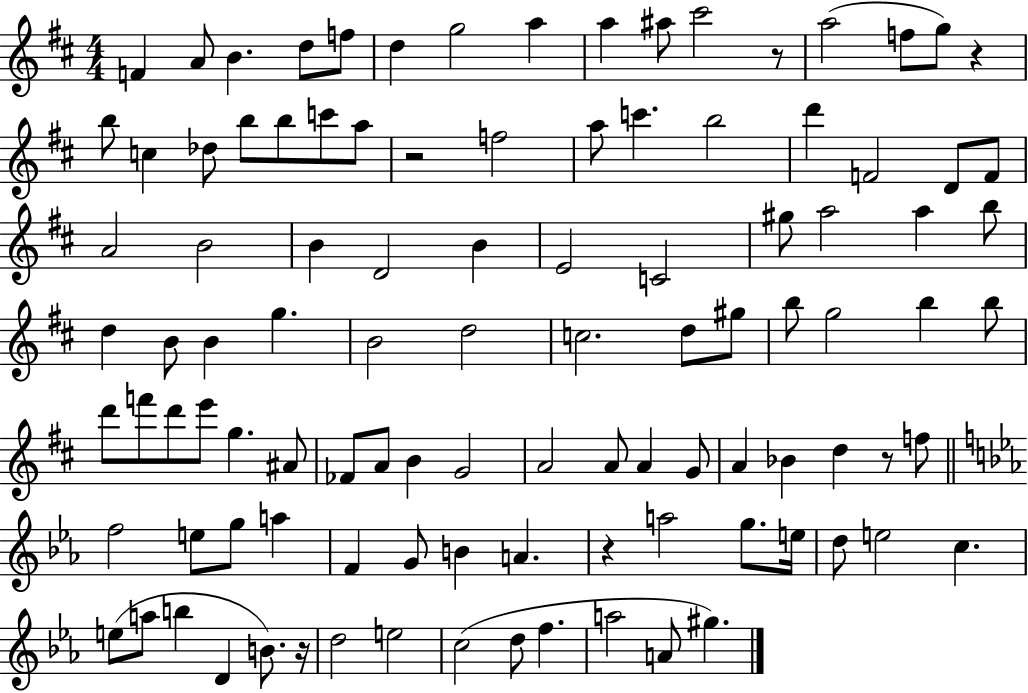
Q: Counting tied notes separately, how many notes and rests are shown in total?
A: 104